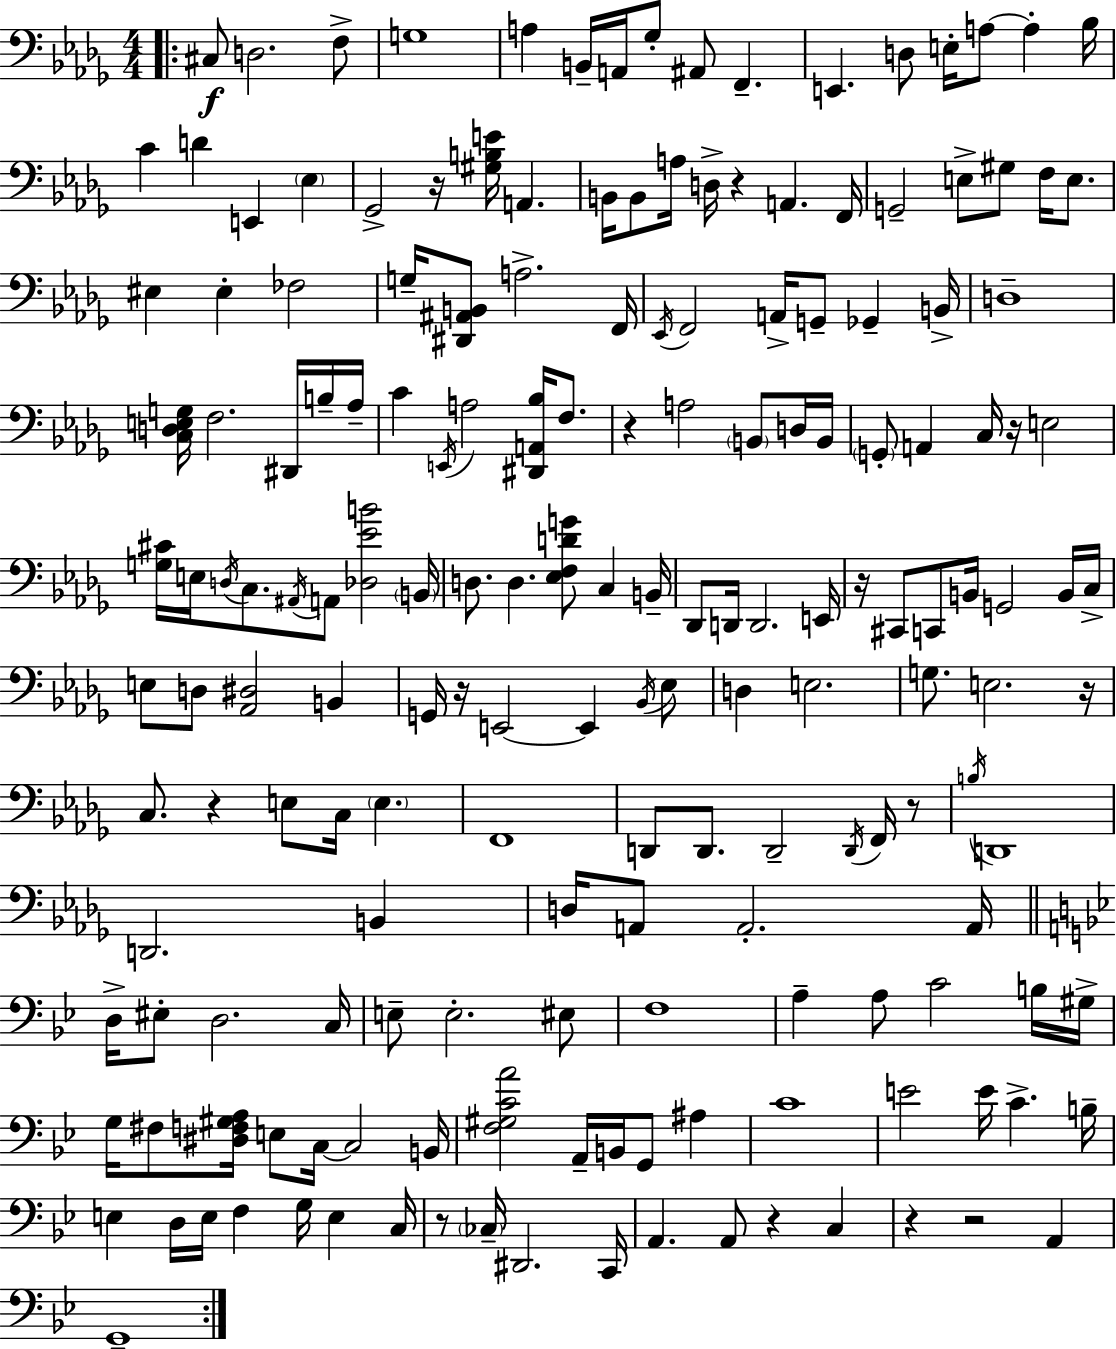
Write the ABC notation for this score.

X:1
T:
M:4/4
L:1/8
K:Bbm clef=bass
|: !f!^C, =D,6 !accent!F, | =G,8 | =A,2 !tenuto!=B,,/2 =A,,/2 .G, ^A,, !tenuto!F,,3 | =E,,3 =D, .=E,/2 =A,- .=A,2 B,/2 |
C2 =D2 =E,,2 _E,2 | !accent!G,,4 z/2 [^G,=B,=E]/2 =A,,3 | =B,,/2 =B,, =A,/2 !accent!=D,/2 z2 =A,,3 F,,/2 | !tenuto!=G,,4 !accent!=E, ^G, F,/2 =E,3/2 |
^E,2 .^E,2 _F,4 | !tenuto!=G,/2 [^D,,^A,,=B,,] !accent!=A,6 F,,/2 | {/E,,/2} F,,4 !accent!=A,,/2 !tenuto!=G,, !tenuto!_G,,2 !accent!=B,,/2 | !tenuto!=D,8 |
[C,=D,=E,=G,]/2 F,6 ^D,,/2 !tenuto!=B,/2 !tenuto!A,/2 | C2 {/=E,,/2} =A,4 [^D,,=A,,B,]/2 F,3/2 | z2 =A,4 =B,, =D,/2 =B,,/2 | .=G,, =A,,2 C,/2 z/2 =E,4 |
[=G,^C]/2 =E,/2 {/=D,/2} =C,3/2 {/^A,,/2} =A,, [_D,_E=B]4 =B,,/2 | =D,3/2 =D,3 [E,F,=D=G] C,2 !tenuto!=B,,/2 | D,, =D,,/2 =D,,6 =E,,/2 | z/2 ^C,, =C,, =B,,/2 =G,,4 =B,,/2 !accent!=C,/2 |
=E, =D, [A,,^D,]4 =B,,2 | =G,,/2 z/2 =E,,4- =E,,2 {/B,,/2} _E, | =D,2 =E,6 | =G,3/2 =E,6 z/2 |
C,3/2 z2 =E, C,/2 =E,3 | F,,8 | =D,, =D,,3/2 !tenuto!=D,,4 {/=D,,/2} F,,/2 z | {/=B,/2} =D,,8 |
=D,,6 =B,,2 | =D,/2 =A,, .=A,,6 =A,,/2 ||
K:Bb clef=bass
!accent!D,/2 .^E, D,6 C,/2 | !tenuto!=E, .=E,6 ^E, | F,8 | !tenuto!A,2 A, C4 =B,/2 !accent!^G,/2 |
G,/2 ^F, [^D,=F,^G,A,]/2 =E, C,/2- C,4 =B,,/2 | [F,^G,CA]4 !tenuto!A,,/2 =B,,/2 =G,, ^A,2 | C8 | =E4 =E/2 !accent!C3 !tenuto!=B,/2 |
=E,2 D,/2 =E,/2 F,2 G,/2 =E,2 C,/2 | z !tenuto!_C,/2 ^D,,6 =C,,/2 | A,,3 A,, z2 C,2 | z2 z4 A,,2 |
!tenuto!G,,8 :|